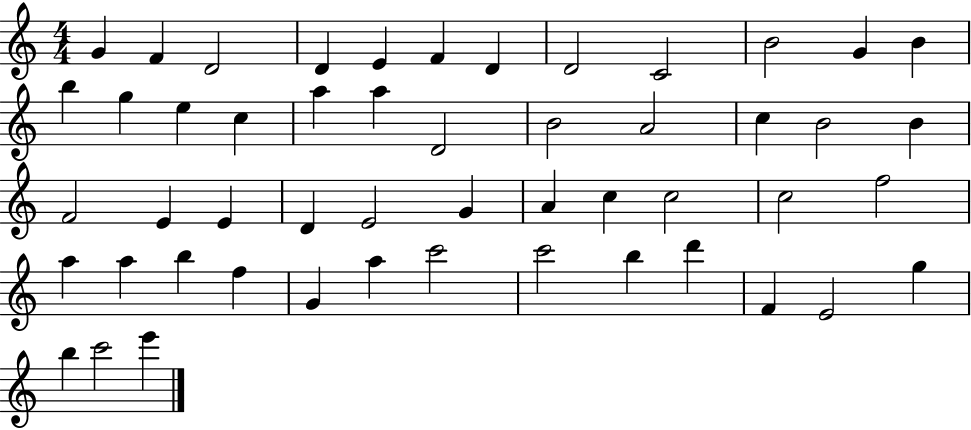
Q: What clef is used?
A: treble